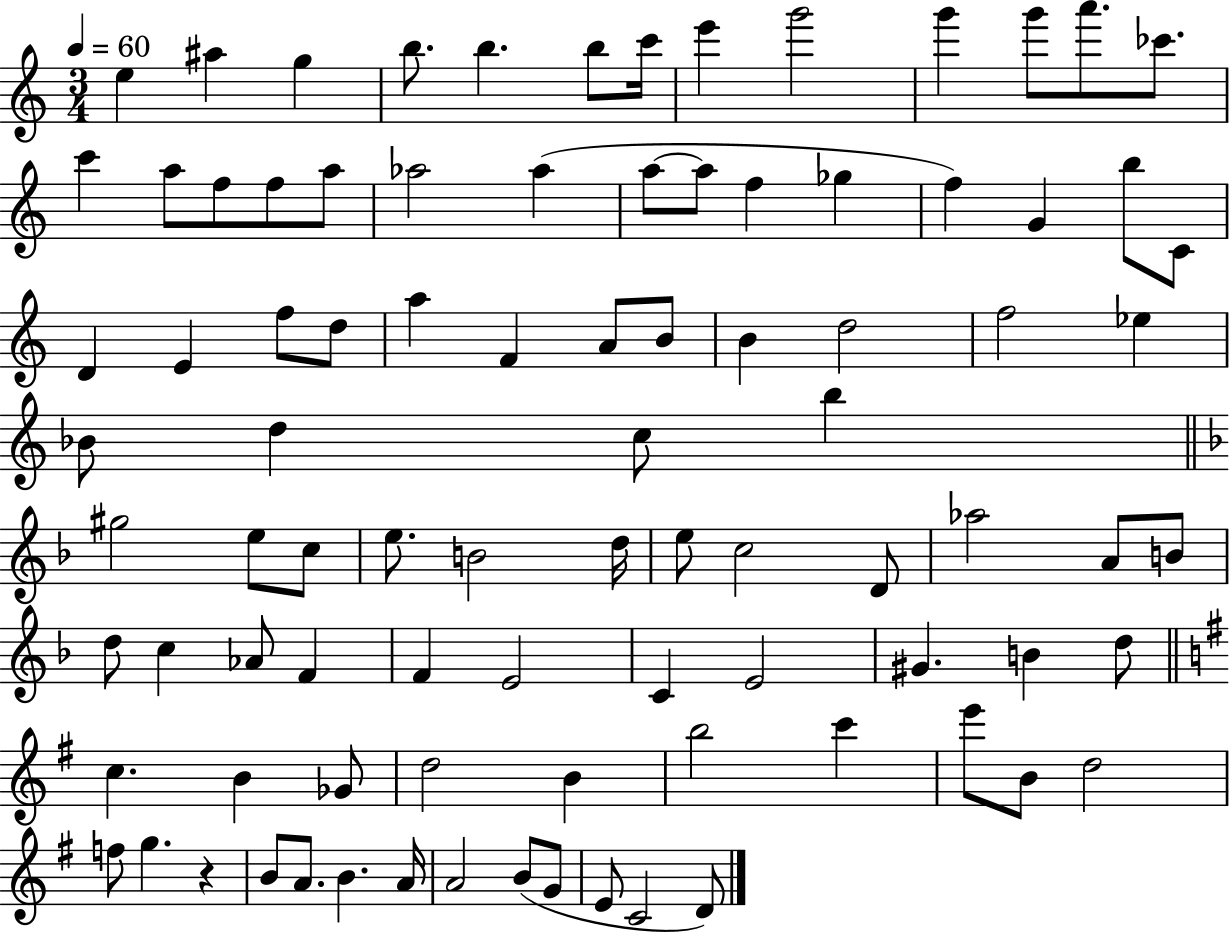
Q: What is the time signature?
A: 3/4